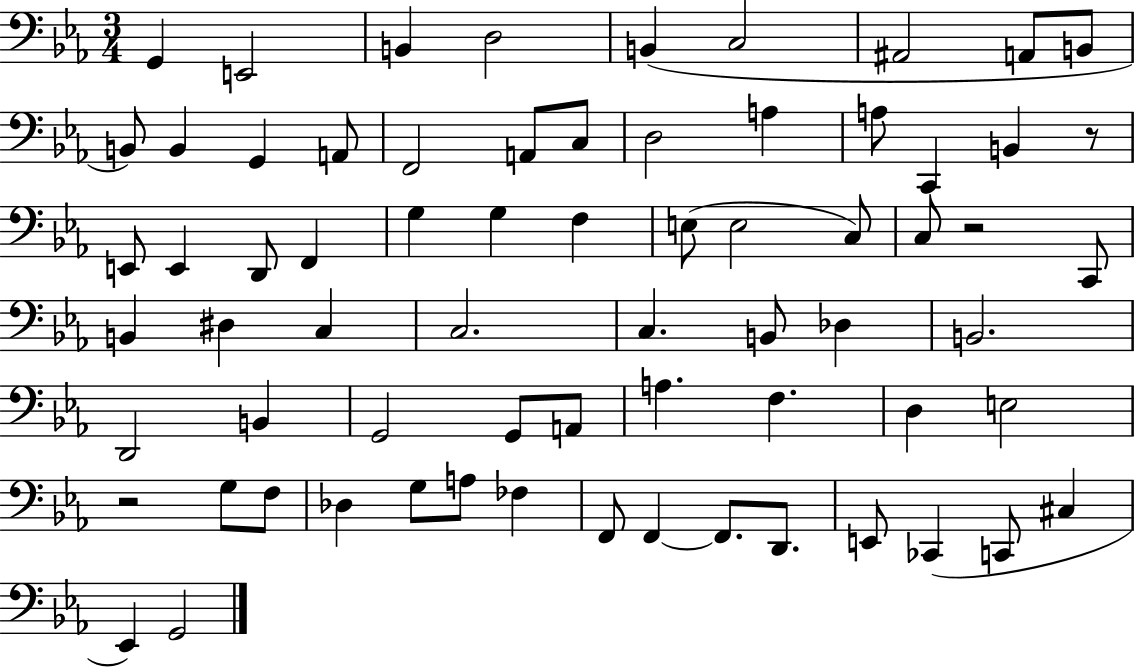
X:1
T:
M:3/4
L:1/8
K:Eb clef=bass
G,,2 =E,,4 | =B,,2 D,4 | (=B,,2 C,4 | ^A,,4 =A,, =B,, |
=B,,) =B,,2 G,,2 =A,, | F,,4 =A,, C, | D,4 =A,2 | =A, C,,2 =B,,2 z |
=E,, =E,,2 D,, F,,2 | G,2 G,2 F,2 | (=E, =E,4 C,) | C, z4 C,, |
=B,,2 ^D,2 C,2 | C,6 | C,3 =B,, _D,2 | =B,,6 |
D,,4 =B,,2 | G,,4 G,, =A,, | =A,3 F,3 | D,2 =E,4 |
z4 G, F, | _D,2 G, =A, _F,2 | F,, F,,2- F,,3/2 D,,3/2 | =E,, (_C,,2 =C,, ^C,2 |
E,,2) G,,4 |]